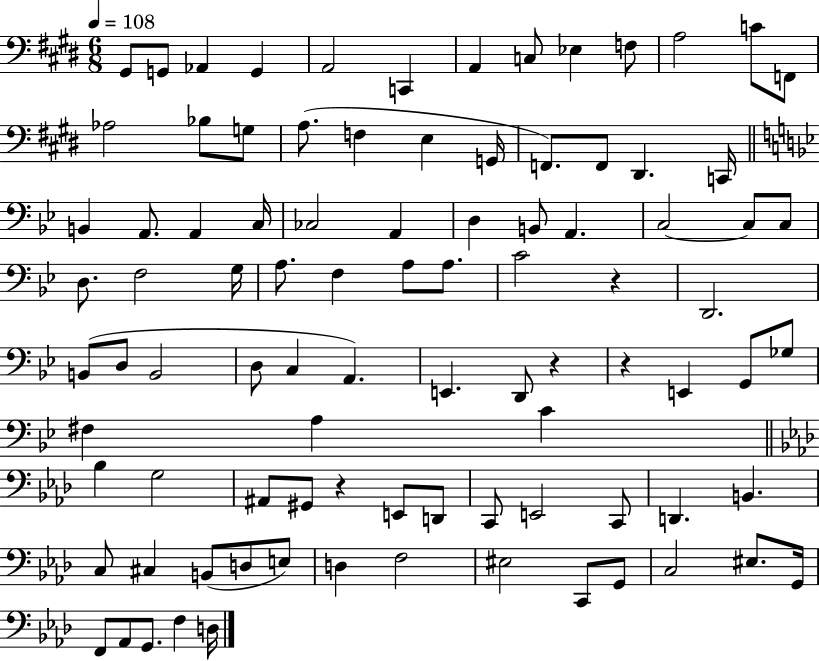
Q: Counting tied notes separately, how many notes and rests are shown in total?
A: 92